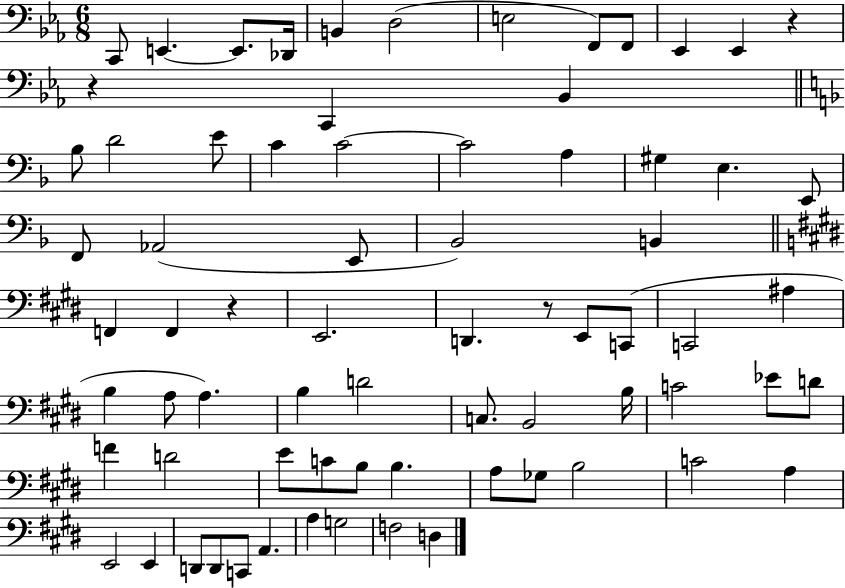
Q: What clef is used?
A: bass